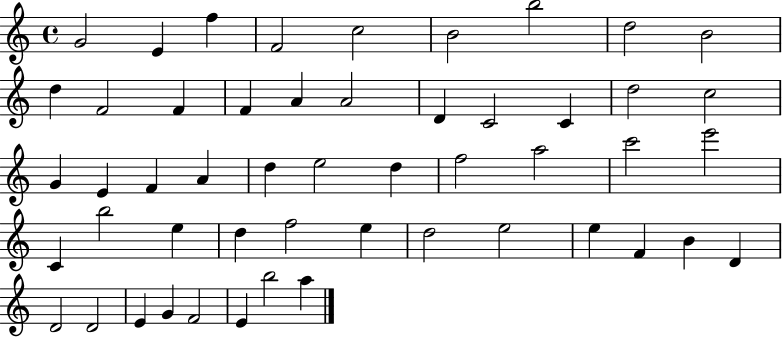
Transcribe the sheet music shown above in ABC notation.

X:1
T:
M:C
L:1/8
K:C
G4 E2 f2 | F4 c4 | B4 b4 | d4 B4 |
d2 F4 F2 | F2 A2 A4 | D2 C4 C2 | d4 c4 |
G2 E2 F2 A2 | d2 e4 d2 | f4 a4 | c'4 e'4 |
C2 b4 e2 | d2 f4 e2 | d4 e4 | e2 F2 B2 D2 |
D4 D4 | E2 G2 F4 | E2 b4 a2 |]